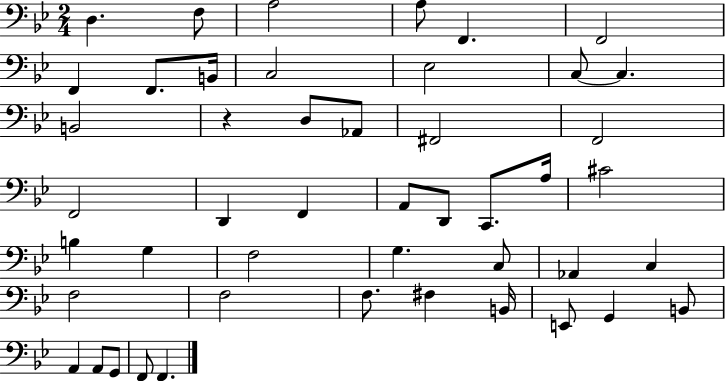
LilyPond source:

{
  \clef bass
  \numericTimeSignature
  \time 2/4
  \key bes \major
  d4. f8 | a2 | a8 f,4. | f,2 | \break f,4 f,8. b,16 | c2 | ees2 | c8~ c4. | \break b,2 | r4 d8 aes,8 | fis,2 | f,2 | \break f,2 | d,4 f,4 | a,8 d,8 c,8. a16 | cis'2 | \break b4 g4 | f2 | g4. c8 | aes,4 c4 | \break f2 | f2 | f8. fis4 b,16 | e,8 g,4 b,8 | \break a,4 a,8 g,8 | f,8 f,4. | \bar "|."
}